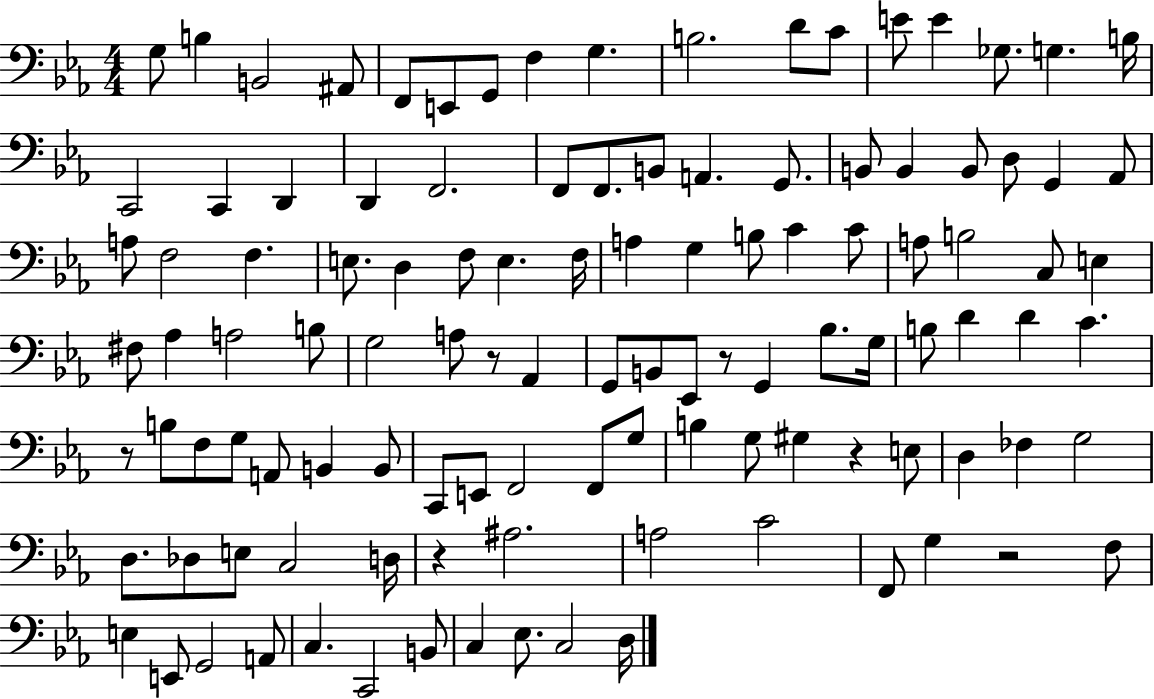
{
  \clef bass
  \numericTimeSignature
  \time 4/4
  \key ees \major
  g8 b4 b,2 ais,8 | f,8 e,8 g,8 f4 g4. | b2. d'8 c'8 | e'8 e'4 ges8. g4. b16 | \break c,2 c,4 d,4 | d,4 f,2. | f,8 f,8. b,8 a,4. g,8. | b,8 b,4 b,8 d8 g,4 aes,8 | \break a8 f2 f4. | e8. d4 f8 e4. f16 | a4 g4 b8 c'4 c'8 | a8 b2 c8 e4 | \break fis8 aes4 a2 b8 | g2 a8 r8 aes,4 | g,8 b,8 ees,8 r8 g,4 bes8. g16 | b8 d'4 d'4 c'4. | \break r8 b8 f8 g8 a,8 b,4 b,8 | c,8 e,8 f,2 f,8 g8 | b4 g8 gis4 r4 e8 | d4 fes4 g2 | \break d8. des8 e8 c2 d16 | r4 ais2. | a2 c'2 | f,8 g4 r2 f8 | \break e4 e,8 g,2 a,8 | c4. c,2 b,8 | c4 ees8. c2 d16 | \bar "|."
}